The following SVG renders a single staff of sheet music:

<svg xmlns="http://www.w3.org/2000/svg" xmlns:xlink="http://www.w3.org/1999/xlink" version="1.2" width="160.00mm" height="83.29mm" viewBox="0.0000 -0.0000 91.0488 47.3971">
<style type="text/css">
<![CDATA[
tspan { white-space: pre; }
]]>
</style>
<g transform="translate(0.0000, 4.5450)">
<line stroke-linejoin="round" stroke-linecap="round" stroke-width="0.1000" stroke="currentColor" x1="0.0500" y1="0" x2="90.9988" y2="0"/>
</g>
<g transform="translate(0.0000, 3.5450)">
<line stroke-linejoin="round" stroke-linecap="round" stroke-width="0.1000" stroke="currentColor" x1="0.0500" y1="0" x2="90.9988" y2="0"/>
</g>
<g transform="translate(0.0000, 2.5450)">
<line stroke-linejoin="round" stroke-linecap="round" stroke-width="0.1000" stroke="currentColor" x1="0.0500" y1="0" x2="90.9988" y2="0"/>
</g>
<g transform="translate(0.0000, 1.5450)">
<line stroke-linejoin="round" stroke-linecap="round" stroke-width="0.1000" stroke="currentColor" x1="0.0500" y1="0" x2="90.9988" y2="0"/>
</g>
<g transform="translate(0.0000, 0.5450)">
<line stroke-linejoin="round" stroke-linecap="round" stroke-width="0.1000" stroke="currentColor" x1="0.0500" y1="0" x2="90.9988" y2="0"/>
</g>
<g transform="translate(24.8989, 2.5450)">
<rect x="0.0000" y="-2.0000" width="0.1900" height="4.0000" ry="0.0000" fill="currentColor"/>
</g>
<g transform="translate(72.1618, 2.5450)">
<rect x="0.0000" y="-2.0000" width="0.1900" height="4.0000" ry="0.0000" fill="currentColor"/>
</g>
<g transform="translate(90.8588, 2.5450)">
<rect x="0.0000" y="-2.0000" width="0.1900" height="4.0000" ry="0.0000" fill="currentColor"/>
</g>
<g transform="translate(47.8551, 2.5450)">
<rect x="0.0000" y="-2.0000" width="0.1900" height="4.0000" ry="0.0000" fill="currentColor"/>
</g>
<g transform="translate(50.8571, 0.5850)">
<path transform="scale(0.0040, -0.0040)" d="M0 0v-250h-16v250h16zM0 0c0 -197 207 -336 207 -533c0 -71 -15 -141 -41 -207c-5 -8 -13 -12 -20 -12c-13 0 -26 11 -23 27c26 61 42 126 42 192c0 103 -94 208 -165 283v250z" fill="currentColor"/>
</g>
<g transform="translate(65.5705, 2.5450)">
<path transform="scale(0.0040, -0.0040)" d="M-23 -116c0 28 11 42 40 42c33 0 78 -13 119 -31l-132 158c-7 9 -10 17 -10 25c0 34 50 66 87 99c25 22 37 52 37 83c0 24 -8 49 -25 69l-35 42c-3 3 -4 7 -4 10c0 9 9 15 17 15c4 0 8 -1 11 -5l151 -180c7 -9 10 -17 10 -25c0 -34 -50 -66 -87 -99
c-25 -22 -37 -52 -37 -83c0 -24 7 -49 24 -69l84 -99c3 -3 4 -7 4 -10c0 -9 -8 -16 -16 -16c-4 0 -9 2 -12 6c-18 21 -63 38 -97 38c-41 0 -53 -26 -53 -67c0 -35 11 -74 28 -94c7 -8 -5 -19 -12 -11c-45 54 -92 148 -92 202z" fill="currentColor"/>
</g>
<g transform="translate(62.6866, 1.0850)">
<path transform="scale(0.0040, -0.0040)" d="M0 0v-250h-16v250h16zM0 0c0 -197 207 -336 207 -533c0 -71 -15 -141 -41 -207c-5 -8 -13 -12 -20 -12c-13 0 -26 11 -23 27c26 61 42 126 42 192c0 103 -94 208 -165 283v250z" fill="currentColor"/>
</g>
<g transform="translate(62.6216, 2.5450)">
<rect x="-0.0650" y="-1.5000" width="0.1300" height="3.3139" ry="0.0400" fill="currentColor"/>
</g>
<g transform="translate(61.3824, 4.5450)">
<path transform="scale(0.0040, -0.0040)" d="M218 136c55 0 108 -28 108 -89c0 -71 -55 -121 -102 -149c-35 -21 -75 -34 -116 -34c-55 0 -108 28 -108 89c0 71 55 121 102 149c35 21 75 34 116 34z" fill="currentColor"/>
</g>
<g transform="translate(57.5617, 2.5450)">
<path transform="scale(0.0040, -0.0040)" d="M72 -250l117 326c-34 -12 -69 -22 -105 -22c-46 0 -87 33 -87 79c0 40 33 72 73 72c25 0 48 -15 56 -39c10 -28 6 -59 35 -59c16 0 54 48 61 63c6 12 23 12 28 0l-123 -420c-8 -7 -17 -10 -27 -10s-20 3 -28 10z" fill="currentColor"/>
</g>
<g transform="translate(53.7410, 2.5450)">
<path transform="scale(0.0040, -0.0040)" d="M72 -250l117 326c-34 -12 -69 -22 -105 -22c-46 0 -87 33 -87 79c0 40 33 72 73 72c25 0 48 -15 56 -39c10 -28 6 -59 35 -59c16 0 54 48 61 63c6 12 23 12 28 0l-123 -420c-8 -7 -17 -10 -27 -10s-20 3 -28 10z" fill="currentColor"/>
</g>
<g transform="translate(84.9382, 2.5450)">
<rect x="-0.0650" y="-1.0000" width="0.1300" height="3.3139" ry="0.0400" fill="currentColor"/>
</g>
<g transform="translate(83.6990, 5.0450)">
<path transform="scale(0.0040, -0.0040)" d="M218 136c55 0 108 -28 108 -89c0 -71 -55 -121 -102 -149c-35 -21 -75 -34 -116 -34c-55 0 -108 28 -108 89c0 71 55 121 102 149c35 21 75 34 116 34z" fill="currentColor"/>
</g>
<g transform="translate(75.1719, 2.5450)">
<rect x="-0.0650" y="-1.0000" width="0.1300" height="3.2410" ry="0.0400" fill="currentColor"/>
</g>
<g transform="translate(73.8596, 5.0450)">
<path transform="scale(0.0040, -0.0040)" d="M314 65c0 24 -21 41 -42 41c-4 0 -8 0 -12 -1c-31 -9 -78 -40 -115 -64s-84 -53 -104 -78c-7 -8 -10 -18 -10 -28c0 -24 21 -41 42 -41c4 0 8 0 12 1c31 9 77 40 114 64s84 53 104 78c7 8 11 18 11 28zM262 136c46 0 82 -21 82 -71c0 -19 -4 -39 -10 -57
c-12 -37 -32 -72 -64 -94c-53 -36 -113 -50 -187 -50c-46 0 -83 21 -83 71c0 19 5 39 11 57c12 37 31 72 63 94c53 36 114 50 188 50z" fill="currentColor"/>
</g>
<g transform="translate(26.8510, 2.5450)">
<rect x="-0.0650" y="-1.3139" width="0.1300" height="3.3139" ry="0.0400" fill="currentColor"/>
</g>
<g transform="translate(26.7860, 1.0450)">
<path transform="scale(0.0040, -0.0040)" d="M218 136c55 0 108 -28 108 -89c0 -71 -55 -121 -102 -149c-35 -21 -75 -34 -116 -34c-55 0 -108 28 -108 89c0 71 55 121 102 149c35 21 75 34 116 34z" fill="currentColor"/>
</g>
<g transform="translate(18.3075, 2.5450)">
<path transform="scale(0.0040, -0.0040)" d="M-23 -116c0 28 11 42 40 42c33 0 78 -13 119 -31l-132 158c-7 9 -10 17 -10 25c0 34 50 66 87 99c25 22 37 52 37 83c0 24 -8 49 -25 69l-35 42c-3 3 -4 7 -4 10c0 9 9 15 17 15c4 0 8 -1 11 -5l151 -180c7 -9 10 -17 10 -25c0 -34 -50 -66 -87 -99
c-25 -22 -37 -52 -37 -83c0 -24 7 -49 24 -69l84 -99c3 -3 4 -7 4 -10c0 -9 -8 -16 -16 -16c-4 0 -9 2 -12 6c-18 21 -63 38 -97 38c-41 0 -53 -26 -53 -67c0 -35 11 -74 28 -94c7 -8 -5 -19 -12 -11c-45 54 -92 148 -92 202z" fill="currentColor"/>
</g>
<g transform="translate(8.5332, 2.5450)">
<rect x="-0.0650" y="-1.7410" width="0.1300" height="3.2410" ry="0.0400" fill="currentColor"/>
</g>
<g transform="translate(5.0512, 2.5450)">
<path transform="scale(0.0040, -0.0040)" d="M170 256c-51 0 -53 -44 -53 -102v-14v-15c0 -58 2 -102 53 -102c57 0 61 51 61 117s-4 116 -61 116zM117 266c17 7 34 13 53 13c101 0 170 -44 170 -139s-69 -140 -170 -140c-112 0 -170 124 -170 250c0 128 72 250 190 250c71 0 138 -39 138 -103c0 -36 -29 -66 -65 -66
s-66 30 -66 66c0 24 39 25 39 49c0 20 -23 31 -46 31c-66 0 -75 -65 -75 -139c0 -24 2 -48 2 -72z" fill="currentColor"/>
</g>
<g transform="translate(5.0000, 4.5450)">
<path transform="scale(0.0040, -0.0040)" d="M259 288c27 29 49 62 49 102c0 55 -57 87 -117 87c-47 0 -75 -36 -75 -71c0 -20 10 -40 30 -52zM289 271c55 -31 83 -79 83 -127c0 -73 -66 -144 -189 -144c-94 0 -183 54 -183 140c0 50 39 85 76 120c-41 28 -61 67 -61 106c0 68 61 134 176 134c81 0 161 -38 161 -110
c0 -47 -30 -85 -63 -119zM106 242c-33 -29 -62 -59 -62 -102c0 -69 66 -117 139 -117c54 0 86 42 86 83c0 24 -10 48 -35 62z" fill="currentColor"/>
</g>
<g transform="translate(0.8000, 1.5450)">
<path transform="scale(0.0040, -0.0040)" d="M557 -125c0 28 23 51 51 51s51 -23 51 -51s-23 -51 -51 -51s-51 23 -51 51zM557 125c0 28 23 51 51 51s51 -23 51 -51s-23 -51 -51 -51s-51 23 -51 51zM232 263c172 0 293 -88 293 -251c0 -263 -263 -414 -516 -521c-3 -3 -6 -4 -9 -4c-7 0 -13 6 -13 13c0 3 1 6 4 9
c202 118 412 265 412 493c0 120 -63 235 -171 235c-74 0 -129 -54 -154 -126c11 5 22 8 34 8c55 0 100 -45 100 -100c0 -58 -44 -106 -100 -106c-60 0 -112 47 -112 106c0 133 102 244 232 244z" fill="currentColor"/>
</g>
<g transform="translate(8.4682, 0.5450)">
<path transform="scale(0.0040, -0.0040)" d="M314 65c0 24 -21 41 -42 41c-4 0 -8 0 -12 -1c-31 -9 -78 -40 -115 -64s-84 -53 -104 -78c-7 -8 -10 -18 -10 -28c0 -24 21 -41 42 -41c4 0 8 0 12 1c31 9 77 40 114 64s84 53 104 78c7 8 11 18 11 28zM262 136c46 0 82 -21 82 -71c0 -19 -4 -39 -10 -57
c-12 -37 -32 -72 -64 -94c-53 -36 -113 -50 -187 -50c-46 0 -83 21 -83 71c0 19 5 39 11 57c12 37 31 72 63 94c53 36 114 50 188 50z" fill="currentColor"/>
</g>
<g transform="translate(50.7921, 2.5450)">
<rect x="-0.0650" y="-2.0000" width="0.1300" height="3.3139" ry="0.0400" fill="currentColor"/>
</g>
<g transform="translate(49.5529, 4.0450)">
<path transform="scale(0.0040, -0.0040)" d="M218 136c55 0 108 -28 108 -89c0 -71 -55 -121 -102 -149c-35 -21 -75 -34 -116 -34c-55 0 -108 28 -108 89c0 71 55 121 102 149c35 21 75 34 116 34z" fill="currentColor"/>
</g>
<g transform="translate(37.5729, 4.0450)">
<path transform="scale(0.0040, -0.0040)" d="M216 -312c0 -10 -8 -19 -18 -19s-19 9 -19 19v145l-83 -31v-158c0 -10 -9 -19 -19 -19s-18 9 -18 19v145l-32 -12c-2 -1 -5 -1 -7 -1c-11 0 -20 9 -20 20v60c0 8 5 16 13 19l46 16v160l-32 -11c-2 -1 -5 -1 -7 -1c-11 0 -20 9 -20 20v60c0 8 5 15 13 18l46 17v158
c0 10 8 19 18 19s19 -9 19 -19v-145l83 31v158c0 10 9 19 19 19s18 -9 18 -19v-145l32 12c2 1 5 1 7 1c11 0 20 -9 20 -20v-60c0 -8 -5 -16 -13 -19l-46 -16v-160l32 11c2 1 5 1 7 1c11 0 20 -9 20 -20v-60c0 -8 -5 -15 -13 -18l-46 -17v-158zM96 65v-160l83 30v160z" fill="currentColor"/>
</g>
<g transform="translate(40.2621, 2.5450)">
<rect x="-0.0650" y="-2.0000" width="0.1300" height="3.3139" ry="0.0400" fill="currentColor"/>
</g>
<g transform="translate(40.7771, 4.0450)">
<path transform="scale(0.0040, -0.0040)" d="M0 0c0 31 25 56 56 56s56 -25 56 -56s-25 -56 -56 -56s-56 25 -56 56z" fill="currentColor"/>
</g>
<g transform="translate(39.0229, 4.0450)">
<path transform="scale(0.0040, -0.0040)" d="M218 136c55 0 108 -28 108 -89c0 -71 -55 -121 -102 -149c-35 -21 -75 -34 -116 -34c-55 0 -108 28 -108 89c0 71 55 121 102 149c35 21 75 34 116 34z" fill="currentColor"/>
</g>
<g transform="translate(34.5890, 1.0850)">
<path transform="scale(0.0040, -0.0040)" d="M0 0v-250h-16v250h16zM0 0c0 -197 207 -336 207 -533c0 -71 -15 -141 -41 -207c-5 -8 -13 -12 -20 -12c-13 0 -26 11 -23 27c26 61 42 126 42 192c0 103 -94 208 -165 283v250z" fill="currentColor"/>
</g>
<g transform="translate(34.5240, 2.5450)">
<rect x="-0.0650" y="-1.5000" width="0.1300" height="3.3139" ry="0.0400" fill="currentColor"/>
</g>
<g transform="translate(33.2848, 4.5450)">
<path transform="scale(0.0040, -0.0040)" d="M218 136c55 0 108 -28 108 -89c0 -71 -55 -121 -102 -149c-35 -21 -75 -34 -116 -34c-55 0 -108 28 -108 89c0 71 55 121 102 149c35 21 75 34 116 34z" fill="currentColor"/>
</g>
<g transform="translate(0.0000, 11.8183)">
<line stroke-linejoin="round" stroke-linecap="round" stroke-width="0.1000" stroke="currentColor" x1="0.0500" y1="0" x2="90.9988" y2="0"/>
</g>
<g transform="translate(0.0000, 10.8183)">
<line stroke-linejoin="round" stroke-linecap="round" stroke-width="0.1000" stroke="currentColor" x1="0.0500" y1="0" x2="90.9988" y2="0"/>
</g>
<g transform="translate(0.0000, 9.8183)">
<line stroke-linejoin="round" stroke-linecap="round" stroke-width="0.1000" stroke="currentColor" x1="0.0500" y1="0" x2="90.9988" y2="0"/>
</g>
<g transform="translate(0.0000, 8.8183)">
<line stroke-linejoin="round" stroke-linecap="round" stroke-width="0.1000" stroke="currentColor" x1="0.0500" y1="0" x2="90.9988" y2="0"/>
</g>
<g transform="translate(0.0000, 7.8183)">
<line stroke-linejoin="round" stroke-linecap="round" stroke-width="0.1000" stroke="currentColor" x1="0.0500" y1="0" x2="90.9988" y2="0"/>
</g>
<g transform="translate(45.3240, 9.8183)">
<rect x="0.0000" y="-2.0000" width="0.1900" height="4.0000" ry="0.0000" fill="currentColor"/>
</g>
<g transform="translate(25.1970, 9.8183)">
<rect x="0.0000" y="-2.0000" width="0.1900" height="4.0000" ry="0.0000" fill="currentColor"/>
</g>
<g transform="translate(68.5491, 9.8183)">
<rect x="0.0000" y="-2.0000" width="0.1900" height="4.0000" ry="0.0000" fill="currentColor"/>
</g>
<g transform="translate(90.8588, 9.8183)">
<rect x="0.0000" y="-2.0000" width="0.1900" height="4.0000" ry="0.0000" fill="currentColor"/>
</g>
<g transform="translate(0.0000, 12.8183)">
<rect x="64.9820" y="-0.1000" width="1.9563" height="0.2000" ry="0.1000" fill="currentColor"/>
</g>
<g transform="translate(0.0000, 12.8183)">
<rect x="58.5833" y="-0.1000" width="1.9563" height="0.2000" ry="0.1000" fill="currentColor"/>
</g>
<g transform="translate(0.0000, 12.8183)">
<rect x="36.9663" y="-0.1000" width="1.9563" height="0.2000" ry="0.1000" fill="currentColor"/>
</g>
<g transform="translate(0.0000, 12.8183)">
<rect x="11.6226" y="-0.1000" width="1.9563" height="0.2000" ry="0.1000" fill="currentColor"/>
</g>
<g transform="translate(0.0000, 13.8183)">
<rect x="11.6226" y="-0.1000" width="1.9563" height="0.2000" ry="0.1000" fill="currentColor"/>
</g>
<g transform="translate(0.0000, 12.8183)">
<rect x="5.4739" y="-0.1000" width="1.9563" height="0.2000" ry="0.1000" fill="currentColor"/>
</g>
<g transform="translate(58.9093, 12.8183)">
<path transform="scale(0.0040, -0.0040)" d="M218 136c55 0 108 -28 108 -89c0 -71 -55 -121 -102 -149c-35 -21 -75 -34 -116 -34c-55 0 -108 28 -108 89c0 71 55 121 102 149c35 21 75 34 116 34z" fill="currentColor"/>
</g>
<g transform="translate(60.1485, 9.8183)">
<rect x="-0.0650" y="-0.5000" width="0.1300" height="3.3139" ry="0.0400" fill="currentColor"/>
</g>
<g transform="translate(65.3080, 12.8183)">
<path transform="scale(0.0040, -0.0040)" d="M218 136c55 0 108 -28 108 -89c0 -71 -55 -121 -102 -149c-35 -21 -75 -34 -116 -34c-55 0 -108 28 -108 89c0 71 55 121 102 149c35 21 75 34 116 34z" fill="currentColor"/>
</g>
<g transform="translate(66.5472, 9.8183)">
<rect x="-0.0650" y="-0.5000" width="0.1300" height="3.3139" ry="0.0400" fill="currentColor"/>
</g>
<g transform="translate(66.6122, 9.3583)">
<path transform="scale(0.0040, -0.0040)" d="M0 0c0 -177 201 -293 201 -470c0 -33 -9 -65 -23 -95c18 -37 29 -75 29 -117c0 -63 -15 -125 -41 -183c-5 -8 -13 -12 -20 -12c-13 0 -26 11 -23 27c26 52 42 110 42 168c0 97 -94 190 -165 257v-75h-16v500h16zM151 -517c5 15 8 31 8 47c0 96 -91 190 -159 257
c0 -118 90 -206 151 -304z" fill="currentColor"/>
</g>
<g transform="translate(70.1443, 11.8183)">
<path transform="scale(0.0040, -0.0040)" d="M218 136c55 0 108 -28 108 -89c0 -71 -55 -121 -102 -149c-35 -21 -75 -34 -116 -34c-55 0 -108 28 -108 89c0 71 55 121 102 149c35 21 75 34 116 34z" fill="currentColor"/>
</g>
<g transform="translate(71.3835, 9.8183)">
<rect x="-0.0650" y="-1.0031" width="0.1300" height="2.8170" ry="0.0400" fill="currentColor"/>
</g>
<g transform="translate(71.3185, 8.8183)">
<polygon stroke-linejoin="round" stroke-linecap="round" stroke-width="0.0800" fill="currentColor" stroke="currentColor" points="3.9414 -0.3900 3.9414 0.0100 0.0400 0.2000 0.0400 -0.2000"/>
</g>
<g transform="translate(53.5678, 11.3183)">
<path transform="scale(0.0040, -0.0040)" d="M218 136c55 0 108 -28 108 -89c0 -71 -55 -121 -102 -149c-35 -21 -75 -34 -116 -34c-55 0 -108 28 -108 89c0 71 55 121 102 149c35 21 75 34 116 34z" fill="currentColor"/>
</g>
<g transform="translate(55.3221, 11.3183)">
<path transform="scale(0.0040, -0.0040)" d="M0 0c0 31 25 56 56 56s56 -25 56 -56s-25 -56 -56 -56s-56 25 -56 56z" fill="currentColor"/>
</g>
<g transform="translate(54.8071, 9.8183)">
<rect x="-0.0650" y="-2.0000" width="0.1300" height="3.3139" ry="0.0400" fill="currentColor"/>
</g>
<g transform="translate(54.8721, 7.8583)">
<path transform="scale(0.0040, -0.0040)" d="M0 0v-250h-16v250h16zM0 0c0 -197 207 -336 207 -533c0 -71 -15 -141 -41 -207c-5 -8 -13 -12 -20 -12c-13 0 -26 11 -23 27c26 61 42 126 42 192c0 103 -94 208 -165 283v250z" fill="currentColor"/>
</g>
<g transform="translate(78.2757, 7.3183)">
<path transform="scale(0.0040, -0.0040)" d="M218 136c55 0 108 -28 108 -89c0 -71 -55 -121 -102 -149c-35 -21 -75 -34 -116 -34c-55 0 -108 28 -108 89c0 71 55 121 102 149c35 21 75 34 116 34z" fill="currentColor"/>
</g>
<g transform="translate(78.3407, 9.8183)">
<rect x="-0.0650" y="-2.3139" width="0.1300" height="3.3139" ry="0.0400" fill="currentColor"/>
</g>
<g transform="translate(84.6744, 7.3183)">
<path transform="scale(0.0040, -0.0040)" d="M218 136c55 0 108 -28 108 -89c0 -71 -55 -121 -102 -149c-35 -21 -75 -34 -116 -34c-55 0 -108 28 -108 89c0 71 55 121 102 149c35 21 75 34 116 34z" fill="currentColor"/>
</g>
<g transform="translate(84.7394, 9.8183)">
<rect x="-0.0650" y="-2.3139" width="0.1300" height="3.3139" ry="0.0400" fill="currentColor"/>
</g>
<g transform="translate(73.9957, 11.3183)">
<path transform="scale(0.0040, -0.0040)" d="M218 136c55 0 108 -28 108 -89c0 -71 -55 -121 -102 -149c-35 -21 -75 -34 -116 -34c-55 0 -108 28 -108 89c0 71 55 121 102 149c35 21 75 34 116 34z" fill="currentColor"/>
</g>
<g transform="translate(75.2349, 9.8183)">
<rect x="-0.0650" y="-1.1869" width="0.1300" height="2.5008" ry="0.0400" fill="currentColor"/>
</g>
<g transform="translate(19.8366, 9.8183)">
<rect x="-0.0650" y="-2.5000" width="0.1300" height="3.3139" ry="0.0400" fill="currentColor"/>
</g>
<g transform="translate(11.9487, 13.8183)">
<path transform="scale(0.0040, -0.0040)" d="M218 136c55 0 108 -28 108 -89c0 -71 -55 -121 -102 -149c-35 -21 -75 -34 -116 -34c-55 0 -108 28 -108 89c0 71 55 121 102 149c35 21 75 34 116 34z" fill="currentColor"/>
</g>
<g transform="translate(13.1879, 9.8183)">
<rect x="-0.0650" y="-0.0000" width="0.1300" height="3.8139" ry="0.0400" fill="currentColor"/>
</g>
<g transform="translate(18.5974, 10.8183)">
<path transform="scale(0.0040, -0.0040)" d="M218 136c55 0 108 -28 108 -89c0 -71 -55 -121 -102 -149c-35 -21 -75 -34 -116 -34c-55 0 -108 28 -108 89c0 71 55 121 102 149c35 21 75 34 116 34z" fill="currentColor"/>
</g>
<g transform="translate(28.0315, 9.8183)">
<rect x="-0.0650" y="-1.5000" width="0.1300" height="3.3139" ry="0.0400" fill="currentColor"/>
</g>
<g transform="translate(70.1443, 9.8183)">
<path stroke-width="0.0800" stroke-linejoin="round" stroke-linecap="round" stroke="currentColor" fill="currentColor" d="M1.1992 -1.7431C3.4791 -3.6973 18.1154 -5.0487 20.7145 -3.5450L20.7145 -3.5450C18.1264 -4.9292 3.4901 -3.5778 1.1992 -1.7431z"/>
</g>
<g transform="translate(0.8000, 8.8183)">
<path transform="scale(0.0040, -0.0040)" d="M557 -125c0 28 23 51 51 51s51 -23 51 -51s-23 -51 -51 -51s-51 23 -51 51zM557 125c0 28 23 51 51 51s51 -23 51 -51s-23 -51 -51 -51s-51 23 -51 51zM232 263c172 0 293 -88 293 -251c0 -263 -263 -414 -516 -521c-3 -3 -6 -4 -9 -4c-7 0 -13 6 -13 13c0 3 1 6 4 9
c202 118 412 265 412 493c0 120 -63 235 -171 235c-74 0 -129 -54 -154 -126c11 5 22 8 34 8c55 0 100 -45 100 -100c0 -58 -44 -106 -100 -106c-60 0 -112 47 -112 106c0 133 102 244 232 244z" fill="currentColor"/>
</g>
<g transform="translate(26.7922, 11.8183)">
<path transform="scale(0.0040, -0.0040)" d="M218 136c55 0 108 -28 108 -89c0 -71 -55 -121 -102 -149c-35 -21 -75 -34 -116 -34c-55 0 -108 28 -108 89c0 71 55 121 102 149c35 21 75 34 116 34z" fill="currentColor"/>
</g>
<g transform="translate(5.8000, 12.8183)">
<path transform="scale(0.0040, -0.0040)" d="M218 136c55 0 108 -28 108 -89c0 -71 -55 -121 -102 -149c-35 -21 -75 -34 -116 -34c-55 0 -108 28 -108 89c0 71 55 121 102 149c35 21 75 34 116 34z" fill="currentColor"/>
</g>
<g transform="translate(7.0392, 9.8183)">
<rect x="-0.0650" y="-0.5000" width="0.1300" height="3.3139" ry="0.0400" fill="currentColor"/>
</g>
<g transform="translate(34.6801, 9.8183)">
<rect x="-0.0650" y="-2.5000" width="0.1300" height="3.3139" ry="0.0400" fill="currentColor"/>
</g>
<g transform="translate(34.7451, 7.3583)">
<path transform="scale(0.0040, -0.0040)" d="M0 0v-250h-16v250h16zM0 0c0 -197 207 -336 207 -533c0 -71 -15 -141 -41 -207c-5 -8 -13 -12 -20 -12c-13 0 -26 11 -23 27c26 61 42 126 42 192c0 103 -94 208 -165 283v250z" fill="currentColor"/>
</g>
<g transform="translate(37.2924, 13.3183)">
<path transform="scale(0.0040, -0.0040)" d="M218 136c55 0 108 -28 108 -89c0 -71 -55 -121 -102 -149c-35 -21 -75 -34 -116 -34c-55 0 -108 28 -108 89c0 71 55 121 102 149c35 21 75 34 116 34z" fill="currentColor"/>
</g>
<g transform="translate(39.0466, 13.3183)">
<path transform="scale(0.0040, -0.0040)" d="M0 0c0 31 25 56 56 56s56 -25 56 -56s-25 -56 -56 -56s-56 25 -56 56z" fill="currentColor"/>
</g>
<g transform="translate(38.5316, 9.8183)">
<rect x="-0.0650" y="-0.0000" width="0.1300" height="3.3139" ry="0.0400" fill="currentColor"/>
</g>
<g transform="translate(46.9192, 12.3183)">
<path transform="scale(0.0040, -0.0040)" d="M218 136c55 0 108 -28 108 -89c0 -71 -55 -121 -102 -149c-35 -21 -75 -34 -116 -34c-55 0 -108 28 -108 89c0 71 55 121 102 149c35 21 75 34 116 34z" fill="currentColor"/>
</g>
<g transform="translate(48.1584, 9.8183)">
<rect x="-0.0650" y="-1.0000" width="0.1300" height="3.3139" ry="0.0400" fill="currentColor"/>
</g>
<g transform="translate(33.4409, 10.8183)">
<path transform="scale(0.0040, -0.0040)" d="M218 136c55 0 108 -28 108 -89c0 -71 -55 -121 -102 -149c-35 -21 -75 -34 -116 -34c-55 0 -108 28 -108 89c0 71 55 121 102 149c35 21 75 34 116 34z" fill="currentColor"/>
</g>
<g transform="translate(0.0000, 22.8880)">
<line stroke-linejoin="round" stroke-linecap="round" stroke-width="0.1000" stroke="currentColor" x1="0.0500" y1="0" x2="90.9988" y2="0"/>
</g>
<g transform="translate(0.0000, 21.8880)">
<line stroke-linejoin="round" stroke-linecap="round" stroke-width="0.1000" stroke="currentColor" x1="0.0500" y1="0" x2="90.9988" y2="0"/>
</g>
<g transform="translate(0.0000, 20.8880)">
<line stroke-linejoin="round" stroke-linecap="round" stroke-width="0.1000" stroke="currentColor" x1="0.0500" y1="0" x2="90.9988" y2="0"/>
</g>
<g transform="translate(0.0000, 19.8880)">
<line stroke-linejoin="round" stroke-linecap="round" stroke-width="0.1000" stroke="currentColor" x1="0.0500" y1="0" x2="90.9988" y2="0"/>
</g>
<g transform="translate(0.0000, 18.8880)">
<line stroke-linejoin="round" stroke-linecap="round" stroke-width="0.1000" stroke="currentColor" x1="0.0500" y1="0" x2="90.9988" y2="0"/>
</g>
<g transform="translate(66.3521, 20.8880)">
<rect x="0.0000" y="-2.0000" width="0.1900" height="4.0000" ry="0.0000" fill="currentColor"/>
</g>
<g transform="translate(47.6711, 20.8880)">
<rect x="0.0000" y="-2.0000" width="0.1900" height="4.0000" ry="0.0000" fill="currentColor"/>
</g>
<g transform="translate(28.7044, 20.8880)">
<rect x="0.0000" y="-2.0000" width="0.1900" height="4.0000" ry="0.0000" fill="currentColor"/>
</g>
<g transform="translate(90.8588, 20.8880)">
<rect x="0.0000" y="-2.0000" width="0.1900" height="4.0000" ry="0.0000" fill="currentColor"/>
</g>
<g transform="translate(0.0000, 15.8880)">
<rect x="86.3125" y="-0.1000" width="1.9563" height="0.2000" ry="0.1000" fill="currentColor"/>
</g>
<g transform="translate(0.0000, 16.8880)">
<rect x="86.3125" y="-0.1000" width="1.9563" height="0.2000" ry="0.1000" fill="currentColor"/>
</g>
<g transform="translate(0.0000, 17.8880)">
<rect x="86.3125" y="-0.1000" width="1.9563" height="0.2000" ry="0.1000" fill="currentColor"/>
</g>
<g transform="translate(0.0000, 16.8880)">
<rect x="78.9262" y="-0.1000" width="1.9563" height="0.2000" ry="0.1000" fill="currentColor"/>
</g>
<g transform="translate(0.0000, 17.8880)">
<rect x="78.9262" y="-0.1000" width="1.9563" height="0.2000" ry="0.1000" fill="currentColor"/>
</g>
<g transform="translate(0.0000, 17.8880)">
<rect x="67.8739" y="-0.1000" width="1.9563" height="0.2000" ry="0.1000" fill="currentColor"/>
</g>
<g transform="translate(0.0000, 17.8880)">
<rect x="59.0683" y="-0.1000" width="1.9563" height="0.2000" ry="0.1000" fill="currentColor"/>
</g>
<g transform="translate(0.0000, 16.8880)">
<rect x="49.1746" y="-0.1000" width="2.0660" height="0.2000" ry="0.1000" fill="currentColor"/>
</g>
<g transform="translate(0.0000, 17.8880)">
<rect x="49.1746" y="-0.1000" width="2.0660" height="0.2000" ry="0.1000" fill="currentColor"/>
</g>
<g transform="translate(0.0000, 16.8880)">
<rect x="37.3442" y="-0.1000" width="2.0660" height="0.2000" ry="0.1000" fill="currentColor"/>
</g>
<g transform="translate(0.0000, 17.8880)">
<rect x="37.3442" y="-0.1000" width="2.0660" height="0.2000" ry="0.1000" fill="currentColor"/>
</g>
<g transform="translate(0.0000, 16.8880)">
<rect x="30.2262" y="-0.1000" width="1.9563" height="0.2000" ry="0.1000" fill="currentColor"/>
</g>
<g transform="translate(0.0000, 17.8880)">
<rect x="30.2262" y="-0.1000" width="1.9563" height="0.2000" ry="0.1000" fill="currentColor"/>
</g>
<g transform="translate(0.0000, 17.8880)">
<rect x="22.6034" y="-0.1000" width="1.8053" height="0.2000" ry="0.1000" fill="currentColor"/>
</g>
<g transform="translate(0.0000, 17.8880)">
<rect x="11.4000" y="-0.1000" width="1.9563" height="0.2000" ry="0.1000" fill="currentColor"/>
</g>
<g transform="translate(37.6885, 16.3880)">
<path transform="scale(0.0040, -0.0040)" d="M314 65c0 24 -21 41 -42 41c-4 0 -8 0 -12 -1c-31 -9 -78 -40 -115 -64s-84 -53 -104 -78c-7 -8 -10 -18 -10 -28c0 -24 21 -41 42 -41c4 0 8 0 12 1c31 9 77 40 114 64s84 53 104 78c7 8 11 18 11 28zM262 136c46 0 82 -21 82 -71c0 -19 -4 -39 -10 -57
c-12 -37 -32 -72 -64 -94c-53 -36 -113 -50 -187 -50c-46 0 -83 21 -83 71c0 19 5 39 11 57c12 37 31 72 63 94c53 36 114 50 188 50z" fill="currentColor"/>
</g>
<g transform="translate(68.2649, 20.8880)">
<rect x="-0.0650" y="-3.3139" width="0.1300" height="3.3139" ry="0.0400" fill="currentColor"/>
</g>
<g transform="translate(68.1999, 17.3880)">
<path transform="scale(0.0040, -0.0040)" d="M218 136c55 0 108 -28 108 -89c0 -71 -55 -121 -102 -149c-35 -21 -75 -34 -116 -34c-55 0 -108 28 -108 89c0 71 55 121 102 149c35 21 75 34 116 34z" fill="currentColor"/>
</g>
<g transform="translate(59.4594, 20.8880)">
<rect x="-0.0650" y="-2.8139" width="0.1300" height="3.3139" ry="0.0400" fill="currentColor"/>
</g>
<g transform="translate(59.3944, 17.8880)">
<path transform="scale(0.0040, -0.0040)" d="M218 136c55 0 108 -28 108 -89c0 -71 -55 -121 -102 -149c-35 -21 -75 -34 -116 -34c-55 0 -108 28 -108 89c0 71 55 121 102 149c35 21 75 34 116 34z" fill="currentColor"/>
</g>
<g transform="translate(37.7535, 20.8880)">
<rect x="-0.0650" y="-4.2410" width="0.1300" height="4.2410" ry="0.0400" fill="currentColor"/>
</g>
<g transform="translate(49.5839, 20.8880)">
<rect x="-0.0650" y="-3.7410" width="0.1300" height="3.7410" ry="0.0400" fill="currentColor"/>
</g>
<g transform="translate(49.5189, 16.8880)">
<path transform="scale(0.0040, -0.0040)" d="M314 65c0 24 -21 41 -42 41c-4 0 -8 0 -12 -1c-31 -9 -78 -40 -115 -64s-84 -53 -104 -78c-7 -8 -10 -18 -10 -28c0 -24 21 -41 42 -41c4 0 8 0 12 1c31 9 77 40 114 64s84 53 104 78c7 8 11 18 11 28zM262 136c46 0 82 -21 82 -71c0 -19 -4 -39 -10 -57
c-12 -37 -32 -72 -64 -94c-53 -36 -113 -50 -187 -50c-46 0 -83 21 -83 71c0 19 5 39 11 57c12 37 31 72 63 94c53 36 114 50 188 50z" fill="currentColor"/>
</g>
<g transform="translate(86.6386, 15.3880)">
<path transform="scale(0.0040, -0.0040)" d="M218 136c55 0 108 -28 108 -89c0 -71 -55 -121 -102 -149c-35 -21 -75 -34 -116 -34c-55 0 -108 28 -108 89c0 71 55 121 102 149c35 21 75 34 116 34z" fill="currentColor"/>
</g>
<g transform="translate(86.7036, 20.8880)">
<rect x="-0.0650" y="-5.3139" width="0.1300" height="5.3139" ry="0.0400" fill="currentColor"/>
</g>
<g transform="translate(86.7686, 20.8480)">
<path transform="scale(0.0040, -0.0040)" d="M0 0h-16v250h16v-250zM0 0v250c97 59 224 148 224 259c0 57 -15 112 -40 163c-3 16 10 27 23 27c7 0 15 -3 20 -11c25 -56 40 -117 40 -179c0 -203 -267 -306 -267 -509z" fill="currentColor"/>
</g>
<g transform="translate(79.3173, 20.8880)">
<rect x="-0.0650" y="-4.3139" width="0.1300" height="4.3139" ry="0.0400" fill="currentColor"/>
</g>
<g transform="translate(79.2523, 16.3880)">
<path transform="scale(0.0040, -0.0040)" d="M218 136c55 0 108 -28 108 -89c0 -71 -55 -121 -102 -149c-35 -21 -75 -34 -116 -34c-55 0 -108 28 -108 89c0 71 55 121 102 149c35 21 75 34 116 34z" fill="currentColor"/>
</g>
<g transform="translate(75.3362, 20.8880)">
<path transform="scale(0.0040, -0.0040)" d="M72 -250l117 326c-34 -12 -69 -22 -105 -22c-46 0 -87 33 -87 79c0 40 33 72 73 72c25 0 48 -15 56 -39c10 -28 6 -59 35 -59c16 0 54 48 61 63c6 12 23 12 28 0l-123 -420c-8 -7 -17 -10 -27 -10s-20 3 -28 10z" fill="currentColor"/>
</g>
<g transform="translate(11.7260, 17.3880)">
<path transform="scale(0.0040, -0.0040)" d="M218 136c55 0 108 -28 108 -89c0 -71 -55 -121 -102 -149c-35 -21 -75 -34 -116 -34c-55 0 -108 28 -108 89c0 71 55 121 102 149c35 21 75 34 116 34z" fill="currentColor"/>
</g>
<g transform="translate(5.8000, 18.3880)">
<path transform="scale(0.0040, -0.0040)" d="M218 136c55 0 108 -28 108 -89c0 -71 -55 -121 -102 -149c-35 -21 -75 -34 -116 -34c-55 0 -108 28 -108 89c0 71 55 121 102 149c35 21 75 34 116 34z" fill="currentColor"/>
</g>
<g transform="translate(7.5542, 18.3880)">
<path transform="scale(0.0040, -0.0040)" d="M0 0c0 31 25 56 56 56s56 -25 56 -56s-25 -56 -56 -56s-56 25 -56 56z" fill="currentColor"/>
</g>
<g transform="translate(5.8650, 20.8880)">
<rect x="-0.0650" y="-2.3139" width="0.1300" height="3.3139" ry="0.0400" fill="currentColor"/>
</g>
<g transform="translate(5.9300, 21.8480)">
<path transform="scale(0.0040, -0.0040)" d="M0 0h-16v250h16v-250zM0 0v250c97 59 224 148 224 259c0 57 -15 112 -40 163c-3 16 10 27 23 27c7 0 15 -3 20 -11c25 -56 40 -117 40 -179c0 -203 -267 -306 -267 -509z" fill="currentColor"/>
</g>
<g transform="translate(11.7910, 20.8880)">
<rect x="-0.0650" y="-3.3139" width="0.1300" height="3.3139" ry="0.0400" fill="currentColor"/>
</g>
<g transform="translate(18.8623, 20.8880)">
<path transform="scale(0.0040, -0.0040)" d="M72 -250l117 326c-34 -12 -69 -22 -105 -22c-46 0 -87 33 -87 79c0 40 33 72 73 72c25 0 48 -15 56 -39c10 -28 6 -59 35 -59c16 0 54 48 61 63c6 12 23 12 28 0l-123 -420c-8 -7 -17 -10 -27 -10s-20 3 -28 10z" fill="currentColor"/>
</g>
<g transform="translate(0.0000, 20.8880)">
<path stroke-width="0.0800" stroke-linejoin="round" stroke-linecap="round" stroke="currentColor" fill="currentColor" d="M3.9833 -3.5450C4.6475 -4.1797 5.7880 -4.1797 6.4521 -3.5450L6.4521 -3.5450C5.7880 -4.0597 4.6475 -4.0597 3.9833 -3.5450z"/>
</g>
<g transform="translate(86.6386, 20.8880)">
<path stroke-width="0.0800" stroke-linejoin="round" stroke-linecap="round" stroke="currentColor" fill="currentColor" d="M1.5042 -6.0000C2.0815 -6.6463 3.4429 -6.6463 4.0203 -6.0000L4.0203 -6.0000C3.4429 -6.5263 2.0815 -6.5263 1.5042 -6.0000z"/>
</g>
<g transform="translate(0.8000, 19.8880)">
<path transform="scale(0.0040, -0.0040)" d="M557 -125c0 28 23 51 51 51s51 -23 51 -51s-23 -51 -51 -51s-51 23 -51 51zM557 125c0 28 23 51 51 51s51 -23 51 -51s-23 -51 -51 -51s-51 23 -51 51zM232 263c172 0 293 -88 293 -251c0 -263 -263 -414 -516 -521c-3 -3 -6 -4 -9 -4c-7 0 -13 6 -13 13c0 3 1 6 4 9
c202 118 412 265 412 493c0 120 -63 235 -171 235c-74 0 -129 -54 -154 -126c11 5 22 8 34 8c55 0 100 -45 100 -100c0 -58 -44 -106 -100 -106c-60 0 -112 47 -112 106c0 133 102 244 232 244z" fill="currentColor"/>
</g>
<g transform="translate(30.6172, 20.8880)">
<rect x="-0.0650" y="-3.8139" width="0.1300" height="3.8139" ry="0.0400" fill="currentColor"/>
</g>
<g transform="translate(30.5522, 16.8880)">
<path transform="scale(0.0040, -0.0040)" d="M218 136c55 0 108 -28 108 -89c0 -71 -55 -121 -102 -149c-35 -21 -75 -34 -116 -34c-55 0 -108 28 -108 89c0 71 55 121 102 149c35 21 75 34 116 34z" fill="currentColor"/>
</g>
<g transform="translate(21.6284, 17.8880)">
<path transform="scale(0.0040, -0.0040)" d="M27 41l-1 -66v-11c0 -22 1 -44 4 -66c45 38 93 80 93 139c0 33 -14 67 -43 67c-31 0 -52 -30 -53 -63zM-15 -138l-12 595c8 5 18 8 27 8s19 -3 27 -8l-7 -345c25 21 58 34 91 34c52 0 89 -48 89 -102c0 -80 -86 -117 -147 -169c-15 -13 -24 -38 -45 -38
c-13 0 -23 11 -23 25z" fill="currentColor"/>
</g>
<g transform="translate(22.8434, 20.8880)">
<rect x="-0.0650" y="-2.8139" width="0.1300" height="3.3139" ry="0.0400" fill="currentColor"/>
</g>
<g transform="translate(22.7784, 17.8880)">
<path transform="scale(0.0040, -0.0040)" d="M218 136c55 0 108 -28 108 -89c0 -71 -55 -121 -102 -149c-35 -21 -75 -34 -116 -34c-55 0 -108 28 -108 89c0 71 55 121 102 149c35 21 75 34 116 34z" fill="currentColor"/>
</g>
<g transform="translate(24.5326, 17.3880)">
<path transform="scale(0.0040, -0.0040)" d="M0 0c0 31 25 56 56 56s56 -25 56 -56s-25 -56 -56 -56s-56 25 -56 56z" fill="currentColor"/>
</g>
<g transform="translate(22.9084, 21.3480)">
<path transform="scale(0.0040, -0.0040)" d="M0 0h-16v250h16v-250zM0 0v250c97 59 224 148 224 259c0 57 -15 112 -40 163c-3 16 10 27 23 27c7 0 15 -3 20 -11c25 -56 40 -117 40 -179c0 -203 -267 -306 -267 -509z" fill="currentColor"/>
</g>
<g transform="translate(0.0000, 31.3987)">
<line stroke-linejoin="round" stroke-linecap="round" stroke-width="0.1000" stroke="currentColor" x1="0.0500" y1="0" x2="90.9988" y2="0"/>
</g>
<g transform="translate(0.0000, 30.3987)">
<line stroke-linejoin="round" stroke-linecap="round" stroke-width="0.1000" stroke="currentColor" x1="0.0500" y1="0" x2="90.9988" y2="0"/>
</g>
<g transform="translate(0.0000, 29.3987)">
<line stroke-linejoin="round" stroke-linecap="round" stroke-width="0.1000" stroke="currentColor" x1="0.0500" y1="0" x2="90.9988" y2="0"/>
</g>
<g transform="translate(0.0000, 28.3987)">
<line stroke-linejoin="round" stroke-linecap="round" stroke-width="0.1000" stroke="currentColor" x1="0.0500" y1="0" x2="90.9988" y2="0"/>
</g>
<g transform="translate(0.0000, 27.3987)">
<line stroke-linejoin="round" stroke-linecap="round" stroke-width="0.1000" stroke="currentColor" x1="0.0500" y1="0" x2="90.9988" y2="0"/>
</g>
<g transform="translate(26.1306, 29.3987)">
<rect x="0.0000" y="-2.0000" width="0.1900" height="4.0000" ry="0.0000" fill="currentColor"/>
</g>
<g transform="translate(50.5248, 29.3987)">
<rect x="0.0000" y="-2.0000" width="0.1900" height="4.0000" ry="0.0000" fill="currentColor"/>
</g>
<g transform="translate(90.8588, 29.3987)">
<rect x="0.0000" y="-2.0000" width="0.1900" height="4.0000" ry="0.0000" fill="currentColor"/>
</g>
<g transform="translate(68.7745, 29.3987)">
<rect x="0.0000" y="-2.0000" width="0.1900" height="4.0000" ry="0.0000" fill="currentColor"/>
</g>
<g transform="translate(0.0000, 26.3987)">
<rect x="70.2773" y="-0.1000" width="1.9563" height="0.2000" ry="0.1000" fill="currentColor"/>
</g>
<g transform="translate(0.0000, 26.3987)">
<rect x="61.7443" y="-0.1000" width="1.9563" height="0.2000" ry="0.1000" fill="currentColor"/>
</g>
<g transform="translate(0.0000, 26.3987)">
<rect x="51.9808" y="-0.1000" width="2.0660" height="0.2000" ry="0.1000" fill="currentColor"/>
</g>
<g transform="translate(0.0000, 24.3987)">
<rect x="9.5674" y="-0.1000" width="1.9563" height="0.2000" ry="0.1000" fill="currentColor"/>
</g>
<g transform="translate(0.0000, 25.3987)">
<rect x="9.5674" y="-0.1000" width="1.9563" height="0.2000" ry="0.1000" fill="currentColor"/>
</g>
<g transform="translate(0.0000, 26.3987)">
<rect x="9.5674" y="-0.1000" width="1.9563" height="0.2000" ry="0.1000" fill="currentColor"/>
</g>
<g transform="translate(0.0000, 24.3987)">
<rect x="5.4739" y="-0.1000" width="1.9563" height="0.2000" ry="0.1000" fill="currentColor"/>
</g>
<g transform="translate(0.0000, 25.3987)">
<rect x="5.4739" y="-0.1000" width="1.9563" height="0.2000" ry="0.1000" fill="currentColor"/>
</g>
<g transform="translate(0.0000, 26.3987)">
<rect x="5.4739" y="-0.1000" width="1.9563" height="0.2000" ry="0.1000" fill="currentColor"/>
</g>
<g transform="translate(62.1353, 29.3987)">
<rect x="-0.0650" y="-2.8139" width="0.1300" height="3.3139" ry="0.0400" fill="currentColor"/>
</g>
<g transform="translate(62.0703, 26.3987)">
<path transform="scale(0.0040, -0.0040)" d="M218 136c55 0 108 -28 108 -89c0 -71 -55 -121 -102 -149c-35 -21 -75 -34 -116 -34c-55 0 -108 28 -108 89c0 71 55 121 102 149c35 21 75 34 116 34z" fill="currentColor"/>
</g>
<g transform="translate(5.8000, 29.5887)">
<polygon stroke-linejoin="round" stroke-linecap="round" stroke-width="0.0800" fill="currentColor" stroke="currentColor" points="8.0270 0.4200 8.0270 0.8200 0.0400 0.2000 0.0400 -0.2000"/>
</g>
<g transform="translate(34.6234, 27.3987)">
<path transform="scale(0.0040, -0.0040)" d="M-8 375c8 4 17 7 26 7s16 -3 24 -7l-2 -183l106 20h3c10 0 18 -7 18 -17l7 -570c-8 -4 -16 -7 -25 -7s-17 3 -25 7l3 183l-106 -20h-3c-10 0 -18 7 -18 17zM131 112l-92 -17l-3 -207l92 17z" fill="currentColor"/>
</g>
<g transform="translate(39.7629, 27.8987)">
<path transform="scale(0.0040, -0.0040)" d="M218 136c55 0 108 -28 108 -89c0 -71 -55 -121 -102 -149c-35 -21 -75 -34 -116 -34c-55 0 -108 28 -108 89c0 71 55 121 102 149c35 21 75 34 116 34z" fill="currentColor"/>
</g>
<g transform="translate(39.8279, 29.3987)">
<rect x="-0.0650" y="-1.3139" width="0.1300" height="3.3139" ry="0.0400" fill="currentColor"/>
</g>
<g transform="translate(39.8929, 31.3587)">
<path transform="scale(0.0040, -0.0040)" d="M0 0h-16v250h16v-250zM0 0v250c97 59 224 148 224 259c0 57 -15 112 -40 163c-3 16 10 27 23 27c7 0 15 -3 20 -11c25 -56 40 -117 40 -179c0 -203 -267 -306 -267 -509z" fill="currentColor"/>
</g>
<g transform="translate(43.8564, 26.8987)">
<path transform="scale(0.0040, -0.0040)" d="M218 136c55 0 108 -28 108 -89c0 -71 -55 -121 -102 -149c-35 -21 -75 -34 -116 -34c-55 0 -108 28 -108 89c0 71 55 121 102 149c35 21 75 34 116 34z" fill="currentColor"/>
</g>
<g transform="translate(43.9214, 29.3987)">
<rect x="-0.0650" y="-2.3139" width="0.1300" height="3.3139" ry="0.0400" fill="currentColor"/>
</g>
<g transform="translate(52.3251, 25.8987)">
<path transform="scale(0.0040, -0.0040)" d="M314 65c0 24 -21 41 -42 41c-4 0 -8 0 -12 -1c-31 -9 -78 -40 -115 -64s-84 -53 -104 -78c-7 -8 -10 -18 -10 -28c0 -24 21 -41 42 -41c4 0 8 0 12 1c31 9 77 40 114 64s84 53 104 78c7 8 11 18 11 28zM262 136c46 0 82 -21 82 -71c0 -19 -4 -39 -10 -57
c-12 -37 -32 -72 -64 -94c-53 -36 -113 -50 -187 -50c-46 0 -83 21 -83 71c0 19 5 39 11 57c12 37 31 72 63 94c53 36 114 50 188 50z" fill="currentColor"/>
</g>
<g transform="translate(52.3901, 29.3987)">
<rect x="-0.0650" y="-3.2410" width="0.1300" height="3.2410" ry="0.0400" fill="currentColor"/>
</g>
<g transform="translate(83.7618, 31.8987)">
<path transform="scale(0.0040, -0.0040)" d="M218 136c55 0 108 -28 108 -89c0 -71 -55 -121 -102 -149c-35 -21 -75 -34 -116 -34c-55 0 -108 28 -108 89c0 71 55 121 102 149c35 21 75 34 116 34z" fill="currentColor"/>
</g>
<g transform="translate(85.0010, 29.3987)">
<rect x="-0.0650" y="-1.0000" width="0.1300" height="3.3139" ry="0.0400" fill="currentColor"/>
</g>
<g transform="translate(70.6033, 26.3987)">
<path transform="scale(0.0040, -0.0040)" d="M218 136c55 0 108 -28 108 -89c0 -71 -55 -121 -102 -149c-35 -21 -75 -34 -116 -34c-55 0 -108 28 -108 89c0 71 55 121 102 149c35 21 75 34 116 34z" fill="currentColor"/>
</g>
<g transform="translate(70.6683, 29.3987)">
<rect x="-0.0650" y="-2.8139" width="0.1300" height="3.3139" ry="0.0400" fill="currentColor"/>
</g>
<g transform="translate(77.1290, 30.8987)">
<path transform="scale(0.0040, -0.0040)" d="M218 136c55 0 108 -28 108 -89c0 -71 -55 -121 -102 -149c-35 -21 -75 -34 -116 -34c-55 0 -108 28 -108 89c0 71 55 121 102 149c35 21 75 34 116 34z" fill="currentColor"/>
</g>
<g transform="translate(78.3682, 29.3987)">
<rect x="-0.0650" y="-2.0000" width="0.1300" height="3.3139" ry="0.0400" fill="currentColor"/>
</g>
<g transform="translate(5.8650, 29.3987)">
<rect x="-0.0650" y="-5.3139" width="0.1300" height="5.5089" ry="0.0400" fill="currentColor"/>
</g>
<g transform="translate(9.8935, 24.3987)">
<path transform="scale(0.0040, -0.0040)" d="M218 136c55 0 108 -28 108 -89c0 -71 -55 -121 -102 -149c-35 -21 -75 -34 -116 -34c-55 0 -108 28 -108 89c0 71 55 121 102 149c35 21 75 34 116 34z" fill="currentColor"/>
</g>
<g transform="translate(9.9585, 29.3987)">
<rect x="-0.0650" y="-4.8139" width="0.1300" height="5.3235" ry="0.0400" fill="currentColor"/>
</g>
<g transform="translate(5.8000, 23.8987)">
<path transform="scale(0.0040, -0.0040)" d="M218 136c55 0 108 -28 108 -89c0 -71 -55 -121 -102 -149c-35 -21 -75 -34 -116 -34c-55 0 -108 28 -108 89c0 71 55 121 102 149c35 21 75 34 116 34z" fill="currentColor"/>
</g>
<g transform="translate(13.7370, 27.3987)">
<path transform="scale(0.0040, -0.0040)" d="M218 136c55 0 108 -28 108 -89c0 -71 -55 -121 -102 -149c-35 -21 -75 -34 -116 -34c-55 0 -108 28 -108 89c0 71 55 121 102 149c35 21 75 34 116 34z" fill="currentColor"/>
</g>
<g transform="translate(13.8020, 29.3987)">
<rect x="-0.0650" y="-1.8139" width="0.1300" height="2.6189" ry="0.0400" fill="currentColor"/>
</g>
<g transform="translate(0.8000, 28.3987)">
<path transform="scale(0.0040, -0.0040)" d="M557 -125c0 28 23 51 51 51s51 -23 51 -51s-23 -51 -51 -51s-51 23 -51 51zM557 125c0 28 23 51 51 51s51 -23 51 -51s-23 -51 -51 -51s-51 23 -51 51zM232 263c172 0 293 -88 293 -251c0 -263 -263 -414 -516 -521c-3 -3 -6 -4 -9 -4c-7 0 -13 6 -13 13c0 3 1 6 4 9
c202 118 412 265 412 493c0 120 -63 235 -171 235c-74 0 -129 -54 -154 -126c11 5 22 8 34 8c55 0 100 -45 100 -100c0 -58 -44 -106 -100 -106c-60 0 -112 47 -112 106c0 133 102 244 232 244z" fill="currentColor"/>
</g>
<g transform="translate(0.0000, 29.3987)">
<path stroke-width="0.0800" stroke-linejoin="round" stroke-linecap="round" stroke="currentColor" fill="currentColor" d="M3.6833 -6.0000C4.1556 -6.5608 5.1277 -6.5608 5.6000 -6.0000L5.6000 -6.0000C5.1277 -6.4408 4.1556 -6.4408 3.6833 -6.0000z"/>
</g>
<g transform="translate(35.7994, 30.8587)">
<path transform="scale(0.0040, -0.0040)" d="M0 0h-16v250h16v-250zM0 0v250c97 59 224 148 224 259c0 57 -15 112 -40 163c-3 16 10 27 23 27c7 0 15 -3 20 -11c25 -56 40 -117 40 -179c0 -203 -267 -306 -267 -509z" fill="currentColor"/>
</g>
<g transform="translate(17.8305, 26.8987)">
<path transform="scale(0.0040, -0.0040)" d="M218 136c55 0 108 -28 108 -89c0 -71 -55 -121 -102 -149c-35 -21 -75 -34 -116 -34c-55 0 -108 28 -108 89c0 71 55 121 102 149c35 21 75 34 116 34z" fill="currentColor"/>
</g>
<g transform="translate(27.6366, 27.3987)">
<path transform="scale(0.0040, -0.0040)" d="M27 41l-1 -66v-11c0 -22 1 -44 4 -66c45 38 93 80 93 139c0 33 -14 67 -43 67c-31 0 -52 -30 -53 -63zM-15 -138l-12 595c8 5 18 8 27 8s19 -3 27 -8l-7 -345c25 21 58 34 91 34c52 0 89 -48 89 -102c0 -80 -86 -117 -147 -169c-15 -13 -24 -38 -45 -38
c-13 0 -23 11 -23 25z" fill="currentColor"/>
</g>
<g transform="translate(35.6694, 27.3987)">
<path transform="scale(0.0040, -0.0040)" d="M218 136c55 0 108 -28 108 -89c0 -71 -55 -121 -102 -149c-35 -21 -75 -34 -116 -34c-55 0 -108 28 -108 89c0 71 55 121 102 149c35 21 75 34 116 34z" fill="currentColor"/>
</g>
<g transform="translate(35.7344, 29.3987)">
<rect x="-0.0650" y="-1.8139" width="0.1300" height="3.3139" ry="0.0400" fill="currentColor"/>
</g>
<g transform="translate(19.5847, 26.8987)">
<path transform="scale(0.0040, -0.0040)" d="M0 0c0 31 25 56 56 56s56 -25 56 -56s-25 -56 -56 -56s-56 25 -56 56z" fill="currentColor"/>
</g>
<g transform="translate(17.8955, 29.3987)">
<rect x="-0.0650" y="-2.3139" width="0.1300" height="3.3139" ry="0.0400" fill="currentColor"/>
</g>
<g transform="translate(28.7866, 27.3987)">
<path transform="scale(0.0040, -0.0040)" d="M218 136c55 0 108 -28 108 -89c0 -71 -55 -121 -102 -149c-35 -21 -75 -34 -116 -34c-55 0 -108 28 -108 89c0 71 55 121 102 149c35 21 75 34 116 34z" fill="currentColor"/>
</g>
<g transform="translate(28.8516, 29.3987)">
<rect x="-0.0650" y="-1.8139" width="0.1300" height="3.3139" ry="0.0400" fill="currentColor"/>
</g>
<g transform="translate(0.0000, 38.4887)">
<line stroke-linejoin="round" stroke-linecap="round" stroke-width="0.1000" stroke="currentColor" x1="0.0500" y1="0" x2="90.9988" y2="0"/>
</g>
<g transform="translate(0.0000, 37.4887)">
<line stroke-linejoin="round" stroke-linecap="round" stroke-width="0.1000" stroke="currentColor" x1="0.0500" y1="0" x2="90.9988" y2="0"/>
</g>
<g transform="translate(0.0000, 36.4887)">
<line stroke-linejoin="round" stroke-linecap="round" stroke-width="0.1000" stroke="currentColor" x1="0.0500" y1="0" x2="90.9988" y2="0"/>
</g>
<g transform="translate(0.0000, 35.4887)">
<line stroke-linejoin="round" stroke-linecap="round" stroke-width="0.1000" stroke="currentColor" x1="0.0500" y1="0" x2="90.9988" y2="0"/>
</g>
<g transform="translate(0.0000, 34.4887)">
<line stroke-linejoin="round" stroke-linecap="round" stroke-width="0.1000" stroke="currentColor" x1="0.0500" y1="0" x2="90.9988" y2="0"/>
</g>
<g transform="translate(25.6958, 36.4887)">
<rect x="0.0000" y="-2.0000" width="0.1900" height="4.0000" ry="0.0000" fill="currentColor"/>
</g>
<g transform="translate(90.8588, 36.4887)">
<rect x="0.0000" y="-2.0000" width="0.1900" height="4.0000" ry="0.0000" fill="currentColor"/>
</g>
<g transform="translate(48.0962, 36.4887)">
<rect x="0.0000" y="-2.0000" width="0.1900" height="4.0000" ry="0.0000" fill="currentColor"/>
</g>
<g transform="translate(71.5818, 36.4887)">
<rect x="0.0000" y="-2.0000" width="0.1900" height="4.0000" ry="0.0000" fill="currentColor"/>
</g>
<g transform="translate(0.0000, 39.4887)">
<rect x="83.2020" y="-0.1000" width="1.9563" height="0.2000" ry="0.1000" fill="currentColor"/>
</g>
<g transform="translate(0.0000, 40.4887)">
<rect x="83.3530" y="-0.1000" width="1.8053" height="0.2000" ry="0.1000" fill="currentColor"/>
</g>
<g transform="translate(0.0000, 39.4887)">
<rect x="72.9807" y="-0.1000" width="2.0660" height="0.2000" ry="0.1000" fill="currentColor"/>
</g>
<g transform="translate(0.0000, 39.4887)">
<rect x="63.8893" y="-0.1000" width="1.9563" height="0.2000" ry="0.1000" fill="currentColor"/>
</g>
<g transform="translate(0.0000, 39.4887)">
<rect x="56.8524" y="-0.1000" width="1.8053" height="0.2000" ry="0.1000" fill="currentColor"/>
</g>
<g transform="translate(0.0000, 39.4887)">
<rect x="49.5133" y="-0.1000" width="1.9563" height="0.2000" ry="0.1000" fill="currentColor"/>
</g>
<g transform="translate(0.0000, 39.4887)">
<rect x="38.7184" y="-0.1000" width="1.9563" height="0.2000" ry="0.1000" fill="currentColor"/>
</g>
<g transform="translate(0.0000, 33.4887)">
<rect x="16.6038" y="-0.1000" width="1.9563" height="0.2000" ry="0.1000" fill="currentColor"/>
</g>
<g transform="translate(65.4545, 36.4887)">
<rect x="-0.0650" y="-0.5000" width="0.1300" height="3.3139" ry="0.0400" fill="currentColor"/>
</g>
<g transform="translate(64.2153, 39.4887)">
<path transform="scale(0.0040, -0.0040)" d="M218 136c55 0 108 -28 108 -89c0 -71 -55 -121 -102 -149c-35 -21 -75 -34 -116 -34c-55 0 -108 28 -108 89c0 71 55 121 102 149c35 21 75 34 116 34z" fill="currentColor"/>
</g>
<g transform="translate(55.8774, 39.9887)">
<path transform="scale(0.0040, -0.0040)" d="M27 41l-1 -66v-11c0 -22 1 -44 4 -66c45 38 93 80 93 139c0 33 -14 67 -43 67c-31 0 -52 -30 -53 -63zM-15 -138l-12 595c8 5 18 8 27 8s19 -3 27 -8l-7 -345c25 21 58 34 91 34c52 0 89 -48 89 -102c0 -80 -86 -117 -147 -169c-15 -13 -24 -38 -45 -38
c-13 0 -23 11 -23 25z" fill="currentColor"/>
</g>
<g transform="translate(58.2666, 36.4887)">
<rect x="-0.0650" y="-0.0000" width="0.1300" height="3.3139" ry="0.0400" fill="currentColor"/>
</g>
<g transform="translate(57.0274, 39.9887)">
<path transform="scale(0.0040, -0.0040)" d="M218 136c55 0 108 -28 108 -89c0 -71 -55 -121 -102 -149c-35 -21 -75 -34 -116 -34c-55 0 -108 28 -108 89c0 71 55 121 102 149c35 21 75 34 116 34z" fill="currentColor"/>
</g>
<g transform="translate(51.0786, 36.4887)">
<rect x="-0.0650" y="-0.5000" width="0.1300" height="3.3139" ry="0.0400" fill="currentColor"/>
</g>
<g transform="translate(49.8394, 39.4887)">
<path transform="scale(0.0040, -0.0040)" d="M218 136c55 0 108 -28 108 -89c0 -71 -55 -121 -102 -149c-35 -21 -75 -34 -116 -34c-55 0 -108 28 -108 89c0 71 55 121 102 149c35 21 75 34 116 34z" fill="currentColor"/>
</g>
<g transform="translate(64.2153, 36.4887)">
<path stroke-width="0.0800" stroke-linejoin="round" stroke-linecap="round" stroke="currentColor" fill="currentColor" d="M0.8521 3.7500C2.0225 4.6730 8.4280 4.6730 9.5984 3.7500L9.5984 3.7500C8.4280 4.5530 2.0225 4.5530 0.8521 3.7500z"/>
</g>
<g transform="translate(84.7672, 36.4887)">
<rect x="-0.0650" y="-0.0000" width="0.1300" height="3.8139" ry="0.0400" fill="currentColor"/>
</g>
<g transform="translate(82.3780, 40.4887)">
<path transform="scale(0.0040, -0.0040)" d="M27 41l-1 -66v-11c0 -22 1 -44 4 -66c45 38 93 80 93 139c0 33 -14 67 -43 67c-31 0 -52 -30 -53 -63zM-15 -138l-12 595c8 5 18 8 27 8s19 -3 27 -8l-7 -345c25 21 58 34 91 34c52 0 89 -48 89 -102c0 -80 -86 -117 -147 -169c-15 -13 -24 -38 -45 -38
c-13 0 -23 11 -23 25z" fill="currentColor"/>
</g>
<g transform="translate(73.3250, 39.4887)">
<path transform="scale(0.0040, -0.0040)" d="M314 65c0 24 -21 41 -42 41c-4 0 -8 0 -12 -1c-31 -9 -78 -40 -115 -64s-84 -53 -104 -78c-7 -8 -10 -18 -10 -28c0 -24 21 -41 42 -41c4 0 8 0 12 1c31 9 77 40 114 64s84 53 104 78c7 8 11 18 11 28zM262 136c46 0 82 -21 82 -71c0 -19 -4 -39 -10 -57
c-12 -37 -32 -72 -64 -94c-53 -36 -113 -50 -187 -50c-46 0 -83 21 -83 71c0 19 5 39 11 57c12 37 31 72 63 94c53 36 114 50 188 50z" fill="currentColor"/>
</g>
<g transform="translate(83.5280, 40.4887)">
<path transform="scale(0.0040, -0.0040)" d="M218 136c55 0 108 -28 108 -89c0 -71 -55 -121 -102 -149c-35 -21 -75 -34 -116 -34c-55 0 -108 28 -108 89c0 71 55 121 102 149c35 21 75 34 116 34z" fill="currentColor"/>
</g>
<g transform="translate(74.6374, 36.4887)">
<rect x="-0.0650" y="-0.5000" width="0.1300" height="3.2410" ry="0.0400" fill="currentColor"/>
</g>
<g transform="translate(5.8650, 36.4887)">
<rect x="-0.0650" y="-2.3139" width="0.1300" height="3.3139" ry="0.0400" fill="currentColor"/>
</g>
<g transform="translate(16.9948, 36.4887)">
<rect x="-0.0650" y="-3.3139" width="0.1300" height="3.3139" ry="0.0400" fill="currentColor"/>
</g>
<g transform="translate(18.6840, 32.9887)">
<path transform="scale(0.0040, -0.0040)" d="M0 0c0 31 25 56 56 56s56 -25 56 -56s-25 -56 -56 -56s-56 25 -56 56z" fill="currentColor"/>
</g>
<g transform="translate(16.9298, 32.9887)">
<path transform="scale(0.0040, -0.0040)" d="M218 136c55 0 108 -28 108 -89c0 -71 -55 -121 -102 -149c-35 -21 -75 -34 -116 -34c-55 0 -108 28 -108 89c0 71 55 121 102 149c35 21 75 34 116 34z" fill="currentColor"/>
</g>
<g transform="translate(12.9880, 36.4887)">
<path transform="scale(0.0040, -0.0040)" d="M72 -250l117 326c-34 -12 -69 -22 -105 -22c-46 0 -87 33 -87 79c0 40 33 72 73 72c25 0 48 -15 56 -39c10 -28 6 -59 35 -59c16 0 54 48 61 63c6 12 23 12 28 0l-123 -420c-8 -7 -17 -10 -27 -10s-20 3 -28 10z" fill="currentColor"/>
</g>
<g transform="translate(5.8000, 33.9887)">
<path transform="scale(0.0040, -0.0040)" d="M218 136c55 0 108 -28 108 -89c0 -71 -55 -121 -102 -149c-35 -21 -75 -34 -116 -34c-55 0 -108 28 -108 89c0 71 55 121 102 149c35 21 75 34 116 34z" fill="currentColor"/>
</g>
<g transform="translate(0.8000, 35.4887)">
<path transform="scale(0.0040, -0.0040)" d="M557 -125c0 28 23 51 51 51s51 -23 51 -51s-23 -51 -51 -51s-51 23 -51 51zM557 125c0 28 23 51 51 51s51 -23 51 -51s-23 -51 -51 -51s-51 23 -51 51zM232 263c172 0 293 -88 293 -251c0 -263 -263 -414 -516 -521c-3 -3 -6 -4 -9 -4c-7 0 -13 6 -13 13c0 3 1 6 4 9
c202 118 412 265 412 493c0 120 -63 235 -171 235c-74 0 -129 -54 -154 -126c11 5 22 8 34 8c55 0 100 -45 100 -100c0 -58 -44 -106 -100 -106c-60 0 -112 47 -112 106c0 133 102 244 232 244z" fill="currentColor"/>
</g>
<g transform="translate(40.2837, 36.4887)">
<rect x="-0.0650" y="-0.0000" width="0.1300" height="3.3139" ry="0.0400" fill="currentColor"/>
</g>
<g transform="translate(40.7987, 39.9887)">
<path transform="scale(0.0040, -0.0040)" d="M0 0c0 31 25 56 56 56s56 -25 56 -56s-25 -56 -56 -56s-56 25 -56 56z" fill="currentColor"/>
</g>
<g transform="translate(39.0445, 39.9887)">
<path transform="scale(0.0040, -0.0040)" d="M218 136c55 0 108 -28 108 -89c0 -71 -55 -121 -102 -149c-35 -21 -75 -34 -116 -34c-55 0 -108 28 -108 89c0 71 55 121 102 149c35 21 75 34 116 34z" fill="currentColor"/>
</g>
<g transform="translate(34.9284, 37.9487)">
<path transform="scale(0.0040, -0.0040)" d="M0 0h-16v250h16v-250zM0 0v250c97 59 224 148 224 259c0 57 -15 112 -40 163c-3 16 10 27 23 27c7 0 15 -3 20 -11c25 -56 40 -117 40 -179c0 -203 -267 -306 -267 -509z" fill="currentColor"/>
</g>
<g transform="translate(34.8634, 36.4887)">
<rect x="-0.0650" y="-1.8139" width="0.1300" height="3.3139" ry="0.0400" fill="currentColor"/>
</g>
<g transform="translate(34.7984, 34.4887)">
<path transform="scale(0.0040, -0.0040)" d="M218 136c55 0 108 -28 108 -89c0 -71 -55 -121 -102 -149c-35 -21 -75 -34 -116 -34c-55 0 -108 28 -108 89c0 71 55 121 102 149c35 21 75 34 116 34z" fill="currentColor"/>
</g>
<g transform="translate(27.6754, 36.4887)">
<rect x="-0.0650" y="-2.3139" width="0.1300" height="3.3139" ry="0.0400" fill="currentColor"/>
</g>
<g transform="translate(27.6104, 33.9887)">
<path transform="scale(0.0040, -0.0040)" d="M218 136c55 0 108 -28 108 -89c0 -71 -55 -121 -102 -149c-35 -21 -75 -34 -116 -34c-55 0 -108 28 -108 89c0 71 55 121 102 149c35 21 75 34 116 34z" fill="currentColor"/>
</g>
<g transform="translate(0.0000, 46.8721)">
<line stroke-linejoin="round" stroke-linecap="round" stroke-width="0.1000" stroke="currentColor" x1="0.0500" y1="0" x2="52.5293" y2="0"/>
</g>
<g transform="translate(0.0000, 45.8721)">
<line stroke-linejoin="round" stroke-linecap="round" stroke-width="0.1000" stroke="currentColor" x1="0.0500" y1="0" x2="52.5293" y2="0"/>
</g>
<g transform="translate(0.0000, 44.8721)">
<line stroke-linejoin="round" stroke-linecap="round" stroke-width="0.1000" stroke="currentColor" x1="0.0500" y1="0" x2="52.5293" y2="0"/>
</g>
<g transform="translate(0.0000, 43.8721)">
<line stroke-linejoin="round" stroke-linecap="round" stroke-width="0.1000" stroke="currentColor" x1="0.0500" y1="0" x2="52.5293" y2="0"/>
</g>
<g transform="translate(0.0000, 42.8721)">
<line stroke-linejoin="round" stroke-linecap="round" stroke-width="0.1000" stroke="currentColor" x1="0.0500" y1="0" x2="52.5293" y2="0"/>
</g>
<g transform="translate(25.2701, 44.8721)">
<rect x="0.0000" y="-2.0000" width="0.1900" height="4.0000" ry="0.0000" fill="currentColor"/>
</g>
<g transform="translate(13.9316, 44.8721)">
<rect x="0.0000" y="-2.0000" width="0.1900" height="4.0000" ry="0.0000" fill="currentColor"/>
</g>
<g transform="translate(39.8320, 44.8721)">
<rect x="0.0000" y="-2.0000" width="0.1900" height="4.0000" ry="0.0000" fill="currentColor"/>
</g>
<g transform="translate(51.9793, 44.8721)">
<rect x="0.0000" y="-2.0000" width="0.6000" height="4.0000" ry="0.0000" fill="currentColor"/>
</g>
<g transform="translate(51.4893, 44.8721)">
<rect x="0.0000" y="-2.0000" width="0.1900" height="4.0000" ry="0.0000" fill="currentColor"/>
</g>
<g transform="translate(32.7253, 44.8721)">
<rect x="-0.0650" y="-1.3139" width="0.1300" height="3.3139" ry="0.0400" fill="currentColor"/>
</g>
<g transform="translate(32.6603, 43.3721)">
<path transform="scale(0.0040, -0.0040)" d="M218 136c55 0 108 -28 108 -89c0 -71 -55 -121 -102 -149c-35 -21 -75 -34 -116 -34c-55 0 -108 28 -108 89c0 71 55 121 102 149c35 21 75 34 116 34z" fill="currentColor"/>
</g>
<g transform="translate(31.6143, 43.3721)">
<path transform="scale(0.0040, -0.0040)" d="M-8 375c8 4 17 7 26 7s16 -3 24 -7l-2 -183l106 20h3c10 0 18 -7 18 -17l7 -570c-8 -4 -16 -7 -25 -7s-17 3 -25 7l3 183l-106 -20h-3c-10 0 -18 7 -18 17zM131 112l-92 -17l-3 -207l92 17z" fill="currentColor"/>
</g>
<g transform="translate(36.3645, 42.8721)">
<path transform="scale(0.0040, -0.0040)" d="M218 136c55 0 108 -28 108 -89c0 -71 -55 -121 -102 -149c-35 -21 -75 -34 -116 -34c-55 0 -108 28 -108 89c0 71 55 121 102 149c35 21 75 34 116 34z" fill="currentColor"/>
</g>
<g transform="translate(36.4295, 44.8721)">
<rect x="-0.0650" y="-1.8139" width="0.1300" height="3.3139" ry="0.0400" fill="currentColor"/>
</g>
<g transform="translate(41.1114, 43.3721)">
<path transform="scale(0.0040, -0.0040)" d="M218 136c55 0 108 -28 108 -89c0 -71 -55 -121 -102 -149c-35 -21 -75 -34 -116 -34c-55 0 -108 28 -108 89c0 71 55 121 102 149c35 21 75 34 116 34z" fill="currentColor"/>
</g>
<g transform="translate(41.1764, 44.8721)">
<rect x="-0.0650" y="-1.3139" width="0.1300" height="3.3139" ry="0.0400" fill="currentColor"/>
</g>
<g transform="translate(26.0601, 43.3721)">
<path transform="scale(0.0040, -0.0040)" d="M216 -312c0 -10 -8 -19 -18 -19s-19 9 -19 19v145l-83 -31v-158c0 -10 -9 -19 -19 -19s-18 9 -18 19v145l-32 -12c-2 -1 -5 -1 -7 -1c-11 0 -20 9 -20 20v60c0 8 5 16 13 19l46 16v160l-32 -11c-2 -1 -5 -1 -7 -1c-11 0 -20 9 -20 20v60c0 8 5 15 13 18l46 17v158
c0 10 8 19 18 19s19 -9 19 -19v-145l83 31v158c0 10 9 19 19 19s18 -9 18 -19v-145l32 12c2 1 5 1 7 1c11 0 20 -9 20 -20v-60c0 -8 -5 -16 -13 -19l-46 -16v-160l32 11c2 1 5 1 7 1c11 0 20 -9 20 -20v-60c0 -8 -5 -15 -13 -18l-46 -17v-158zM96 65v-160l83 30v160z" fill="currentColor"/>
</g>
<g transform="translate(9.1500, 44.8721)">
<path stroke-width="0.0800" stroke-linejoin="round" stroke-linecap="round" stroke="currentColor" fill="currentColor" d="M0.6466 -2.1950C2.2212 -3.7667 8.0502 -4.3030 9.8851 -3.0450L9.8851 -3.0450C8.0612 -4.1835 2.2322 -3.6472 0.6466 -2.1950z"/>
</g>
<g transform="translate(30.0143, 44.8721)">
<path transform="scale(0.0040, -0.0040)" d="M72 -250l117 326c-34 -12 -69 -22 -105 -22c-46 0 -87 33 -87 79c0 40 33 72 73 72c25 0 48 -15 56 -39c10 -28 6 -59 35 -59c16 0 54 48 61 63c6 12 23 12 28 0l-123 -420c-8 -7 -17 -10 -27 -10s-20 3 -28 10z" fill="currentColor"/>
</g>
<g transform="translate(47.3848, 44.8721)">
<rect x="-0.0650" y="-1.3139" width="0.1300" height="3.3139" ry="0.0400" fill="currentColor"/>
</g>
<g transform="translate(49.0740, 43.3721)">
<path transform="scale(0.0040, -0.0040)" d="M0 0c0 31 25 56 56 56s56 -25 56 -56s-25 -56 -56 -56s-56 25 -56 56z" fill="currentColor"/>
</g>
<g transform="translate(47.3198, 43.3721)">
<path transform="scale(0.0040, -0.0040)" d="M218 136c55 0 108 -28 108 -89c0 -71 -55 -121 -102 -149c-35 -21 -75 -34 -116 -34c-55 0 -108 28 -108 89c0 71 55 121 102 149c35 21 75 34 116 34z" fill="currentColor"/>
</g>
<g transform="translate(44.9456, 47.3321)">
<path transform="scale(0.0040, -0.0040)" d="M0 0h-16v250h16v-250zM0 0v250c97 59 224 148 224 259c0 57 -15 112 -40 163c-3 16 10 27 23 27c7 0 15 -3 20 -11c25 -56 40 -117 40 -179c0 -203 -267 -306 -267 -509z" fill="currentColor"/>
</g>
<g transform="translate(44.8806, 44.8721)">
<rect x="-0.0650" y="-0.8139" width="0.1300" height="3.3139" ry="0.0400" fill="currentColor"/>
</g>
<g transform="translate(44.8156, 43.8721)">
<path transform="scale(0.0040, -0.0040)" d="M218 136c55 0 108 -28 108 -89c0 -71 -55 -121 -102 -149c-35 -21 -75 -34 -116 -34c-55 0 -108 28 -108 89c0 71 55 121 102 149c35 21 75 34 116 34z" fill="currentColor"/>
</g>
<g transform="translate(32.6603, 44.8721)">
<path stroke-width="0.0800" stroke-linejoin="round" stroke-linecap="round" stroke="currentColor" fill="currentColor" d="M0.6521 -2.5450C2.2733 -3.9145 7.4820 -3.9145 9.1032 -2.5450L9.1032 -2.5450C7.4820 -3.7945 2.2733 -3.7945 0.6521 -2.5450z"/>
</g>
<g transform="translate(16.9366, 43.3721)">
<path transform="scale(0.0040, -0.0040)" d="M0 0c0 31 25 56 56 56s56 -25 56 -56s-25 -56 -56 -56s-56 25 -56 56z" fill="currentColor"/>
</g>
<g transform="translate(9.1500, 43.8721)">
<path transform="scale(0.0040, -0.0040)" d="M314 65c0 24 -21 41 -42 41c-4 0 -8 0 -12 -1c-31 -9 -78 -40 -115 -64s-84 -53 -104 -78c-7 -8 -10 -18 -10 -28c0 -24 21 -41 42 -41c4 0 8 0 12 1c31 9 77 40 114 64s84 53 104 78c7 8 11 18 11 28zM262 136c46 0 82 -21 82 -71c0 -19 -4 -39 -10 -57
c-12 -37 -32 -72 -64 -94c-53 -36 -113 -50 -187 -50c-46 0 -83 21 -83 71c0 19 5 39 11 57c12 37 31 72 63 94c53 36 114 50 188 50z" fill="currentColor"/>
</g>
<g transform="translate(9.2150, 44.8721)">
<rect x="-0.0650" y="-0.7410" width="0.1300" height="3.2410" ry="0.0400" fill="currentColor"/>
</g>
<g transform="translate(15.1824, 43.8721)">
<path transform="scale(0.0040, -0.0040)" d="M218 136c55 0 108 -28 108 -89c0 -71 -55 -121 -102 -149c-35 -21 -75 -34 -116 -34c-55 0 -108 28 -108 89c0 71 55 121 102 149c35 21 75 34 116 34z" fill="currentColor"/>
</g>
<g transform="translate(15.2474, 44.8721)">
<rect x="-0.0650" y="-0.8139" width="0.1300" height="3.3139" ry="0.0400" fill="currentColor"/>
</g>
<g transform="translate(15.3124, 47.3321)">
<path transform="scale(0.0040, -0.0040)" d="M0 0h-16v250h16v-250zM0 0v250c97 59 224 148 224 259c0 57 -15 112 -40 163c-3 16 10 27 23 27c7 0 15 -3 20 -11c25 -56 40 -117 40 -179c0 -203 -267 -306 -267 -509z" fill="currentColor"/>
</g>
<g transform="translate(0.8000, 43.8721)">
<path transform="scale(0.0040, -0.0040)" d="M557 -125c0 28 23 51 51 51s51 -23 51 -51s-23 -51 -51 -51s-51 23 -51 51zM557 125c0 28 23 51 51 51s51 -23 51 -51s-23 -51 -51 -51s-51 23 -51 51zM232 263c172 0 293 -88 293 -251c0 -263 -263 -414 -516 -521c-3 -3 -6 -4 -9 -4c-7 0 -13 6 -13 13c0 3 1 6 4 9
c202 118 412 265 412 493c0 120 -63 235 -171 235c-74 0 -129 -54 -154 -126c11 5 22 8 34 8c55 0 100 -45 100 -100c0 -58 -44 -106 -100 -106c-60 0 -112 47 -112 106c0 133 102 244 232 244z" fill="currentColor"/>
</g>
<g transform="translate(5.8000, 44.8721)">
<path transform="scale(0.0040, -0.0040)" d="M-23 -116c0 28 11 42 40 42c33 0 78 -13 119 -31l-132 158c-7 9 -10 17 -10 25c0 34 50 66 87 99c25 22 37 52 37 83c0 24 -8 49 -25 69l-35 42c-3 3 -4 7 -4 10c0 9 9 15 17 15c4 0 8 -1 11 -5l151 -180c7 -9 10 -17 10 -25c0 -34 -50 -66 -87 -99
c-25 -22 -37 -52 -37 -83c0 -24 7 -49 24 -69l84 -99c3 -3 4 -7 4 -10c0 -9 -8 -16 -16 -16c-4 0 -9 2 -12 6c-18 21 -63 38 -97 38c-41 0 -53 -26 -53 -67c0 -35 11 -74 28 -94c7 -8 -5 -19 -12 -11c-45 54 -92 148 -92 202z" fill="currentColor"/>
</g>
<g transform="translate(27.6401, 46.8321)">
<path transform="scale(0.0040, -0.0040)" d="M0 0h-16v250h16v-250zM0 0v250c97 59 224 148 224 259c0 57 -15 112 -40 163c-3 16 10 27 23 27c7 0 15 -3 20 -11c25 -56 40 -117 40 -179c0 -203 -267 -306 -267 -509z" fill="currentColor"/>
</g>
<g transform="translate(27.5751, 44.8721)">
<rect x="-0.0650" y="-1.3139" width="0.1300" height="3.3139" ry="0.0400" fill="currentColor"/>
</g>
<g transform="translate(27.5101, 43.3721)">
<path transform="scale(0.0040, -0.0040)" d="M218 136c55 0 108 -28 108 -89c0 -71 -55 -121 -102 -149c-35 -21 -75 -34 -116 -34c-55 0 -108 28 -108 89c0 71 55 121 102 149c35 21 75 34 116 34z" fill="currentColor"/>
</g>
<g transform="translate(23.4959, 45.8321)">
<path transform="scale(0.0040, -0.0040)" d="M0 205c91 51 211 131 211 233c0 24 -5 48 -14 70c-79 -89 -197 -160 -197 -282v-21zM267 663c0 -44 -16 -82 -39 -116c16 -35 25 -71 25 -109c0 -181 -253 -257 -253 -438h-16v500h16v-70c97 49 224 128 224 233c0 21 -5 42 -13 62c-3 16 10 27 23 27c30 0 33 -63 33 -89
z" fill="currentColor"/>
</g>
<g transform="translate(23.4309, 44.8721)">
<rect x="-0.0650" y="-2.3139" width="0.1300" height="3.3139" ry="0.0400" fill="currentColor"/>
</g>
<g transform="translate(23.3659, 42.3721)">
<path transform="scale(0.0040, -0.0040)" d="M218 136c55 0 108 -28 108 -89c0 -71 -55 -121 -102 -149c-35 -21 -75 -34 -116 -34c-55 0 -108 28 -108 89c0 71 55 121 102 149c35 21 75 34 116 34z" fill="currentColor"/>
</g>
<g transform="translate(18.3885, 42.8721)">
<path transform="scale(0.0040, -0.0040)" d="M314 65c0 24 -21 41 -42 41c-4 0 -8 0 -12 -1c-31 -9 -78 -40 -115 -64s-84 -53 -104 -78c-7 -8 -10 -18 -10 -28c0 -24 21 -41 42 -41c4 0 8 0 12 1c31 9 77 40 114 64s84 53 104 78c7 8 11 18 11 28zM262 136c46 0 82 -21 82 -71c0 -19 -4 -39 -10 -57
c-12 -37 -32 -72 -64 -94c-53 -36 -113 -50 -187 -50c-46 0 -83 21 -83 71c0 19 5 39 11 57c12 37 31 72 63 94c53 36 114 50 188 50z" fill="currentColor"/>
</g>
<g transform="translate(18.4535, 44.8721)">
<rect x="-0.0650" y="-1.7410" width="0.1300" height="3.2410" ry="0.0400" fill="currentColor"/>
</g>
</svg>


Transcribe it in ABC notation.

X:1
T:
M:6/8
L:1/8
K:C clef=bass
A,4 z2 | G,2 G,, ^A,,3 | A,, z z G,, z2 | F,,4 F,,2 |
E,,2 C,,2 B,,2 | G,,2 B,, D,,3 | F,,2 A,,3/2 E,,2 E,,/2 | (G,, A,, B,2 B,2 |
B,3/2) D2 z _C3/2 | E2 F4 | E4 C2 | D2 z F2 A- |
A G A, B,3 | _A,2 =A, G, B,2 | D4 C2 | C2 A,,2 F,,2 |
B,2 z D3 | B,2 A, D,,3 | E,,2 _D,,2 E,,2- | E,,4 _C,,2 |
z2 (F,4 | F,3/2 A,4) B,/2 | ^G, z (=G,2 A,2 | G,2) F, G,3 |]